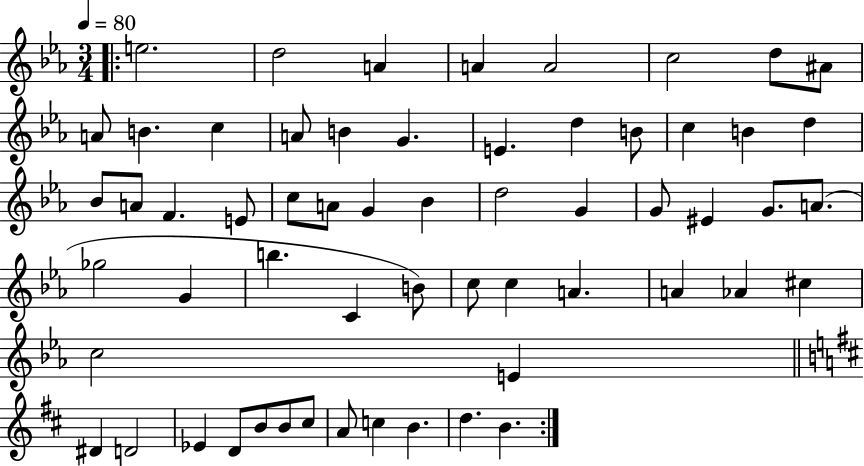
E5/h. D5/h A4/q A4/q A4/h C5/h D5/e A#4/e A4/e B4/q. C5/q A4/e B4/q G4/q. E4/q. D5/q B4/e C5/q B4/q D5/q Bb4/e A4/e F4/q. E4/e C5/e A4/e G4/q Bb4/q D5/h G4/q G4/e E#4/q G4/e. A4/e. Gb5/h G4/q B5/q. C4/q B4/e C5/e C5/q A4/q. A4/q Ab4/q C#5/q C5/h E4/q D#4/q D4/h Eb4/q D4/e B4/e B4/e C#5/e A4/e C5/q B4/q. D5/q. B4/q.